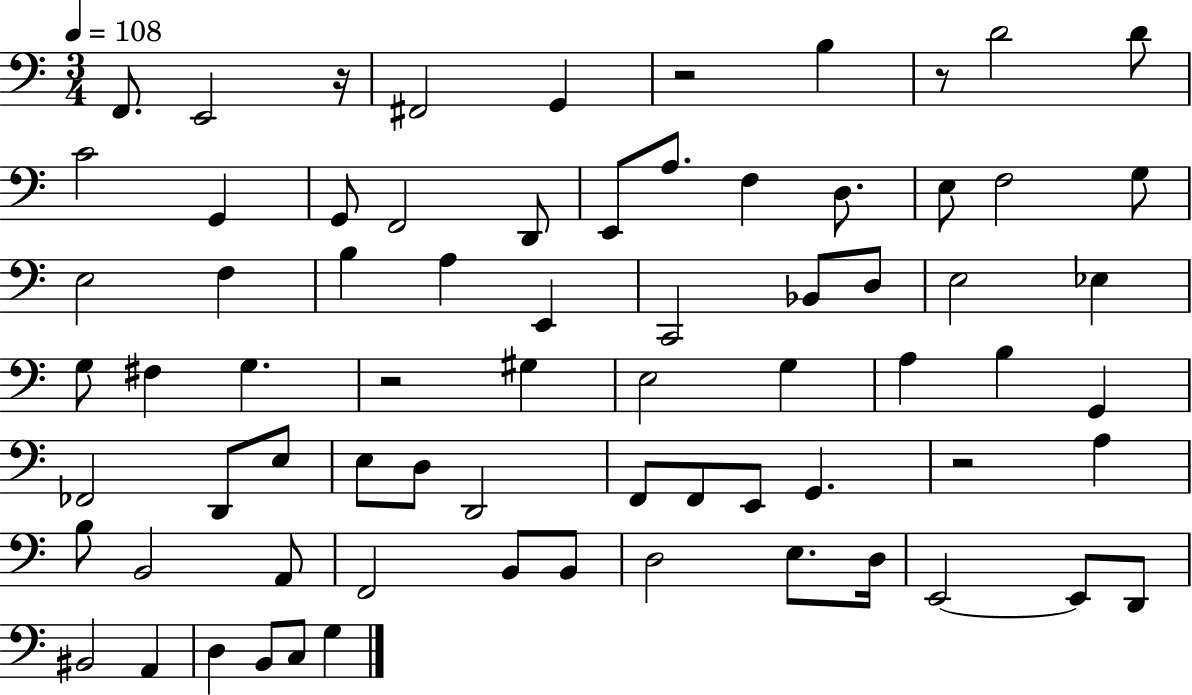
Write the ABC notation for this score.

X:1
T:
M:3/4
L:1/8
Q:1/4=108
K:C clef=bass
F,,3/2 E,,4 z/2 | ^F,,4 G,,2 | z4 B,2 | z D4 D |
C4 G,,2 | G,, F,,4 D,, | E,, A,3/2 F,2 D,3/2 | E, F,4 G, |
E,4 F,2 | B,2 A,2 E,,2 | C,,4 _B,, D, | E,4 _E,2 |
G, ^F,2 G,3 | z4 ^G,2 | E,4 G,2 | A,2 B,2 G,,2 |
_F,,4 D,, E, | E, D, D,,4 | F,, F,, E,, G,,3 | z4 A,2 |
B, B,,4 A,, | F,,4 B,, B,, | D,4 E,3/2 D,/2 | E,,4- E,, D,, |
^B,,4 A,,2 | D,2 B,, C, G,2 |]